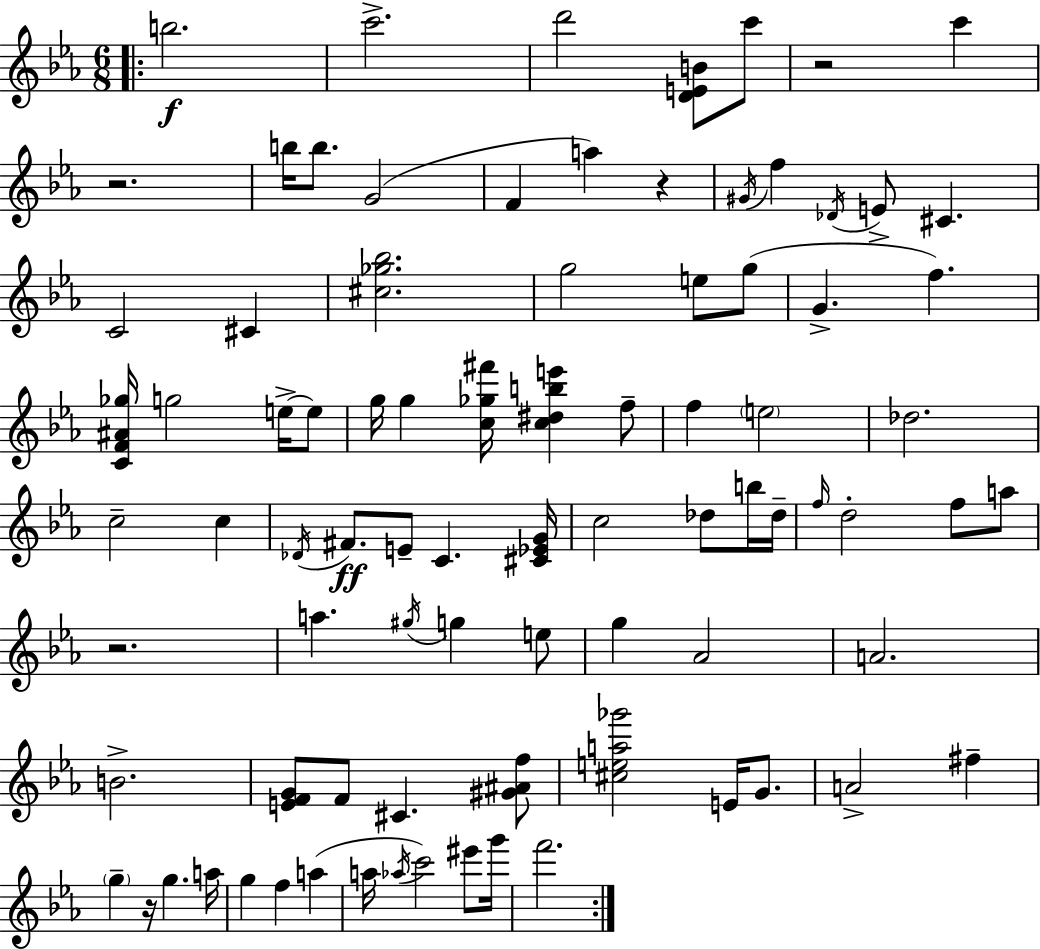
B5/h. C6/h. D6/h [D4,E4,B4]/e C6/e R/h C6/q R/h. B5/s B5/e. G4/h F4/q A5/q R/q {G#4/s} F5/q {Db4/s} E4/e C#4/q. C4/h C#4/q [C#5,Gb5,Bb5]/h. G5/h E5/e G5/e G4/q. F5/q. [C4,F4,A#4,Gb5]/s G5/h E5/s E5/e G5/s G5/q [C5,Gb5,F#6]/s [C5,D#5,B5,E6]/q F5/e F5/q E5/h Db5/h. C5/h C5/q {Db4/s} F#4/e. E4/e C4/q. [C#4,Eb4,G4]/s C5/h Db5/e B5/s Db5/s {F5/s} D5/h F5/e A5/e R/h. A5/q. {G#5/s} G5/q E5/e G5/q Ab4/h A4/h. B4/h. [E4,F4,G4]/e F4/e C#4/q. [G#4,A#4,F5]/e [C#5,E5,A5,Gb6]/h E4/s G4/e. A4/h F#5/q G5/q R/s G5/q. A5/s G5/q F5/q A5/q A5/s {Ab5/s} C6/h E#6/e G6/s F6/h.